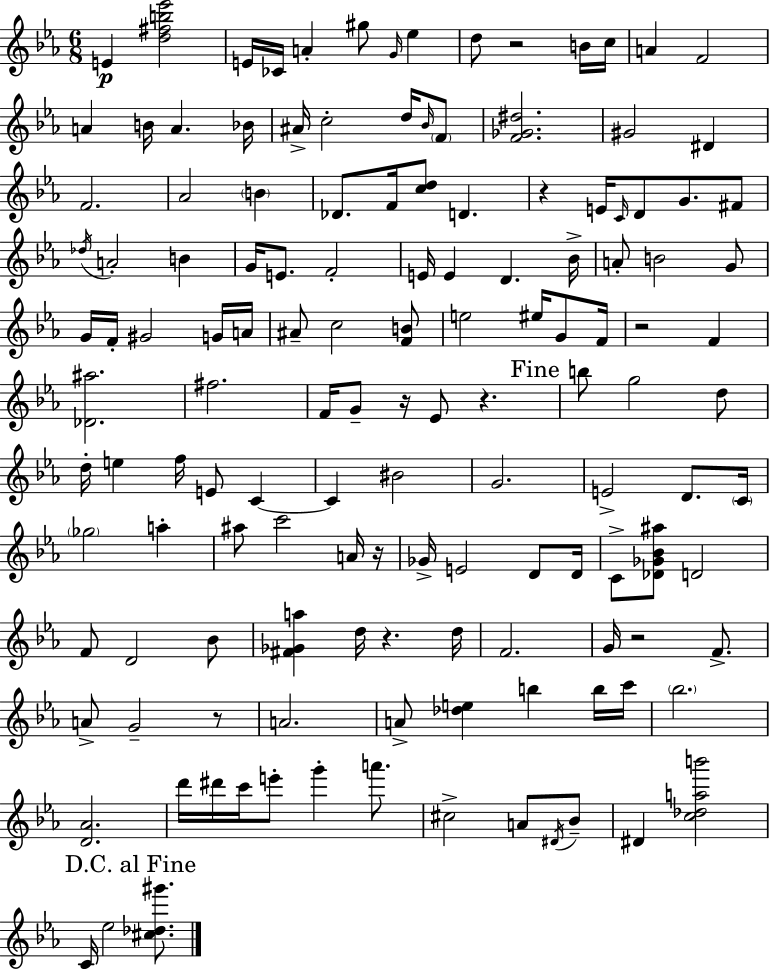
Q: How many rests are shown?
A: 9